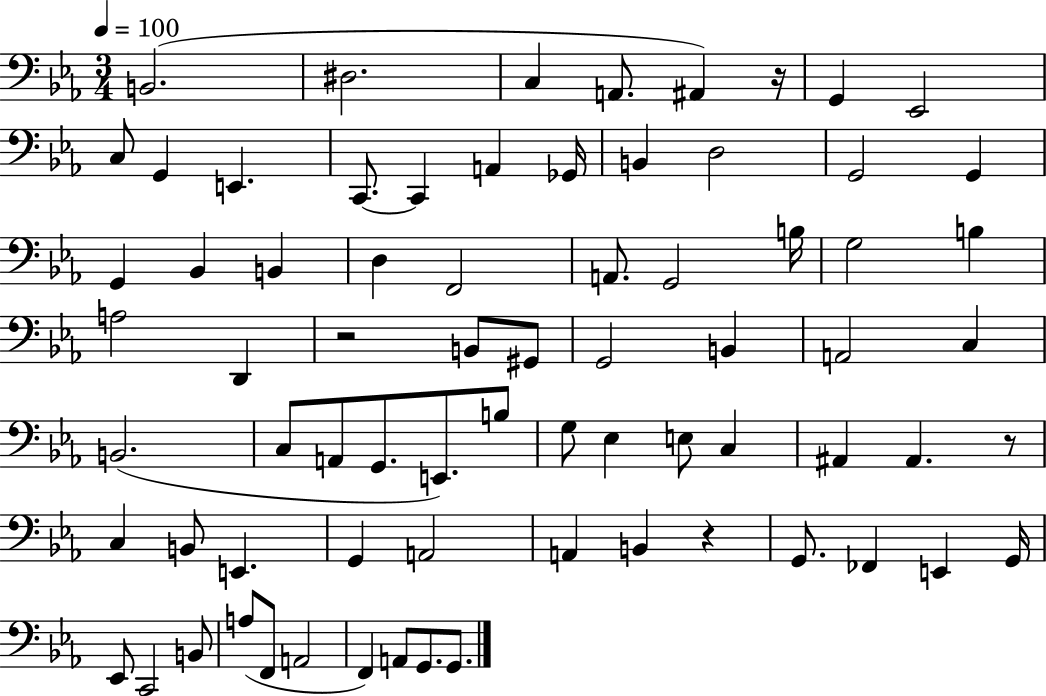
{
  \clef bass
  \numericTimeSignature
  \time 3/4
  \key ees \major
  \tempo 4 = 100
  b,2.( | dis2. | c4 a,8. ais,4) r16 | g,4 ees,2 | \break c8 g,4 e,4. | c,8.~ c,4 a,4 ges,16 | b,4 d2 | g,2 g,4 | \break g,4 bes,4 b,4 | d4 f,2 | a,8. g,2 b16 | g2 b4 | \break a2 d,4 | r2 b,8 gis,8 | g,2 b,4 | a,2 c4 | \break b,2.( | c8 a,8 g,8. e,8.) b8 | g8 ees4 e8 c4 | ais,4 ais,4. r8 | \break c4 b,8 e,4. | g,4 a,2 | a,4 b,4 r4 | g,8. fes,4 e,4 g,16 | \break ees,8 c,2 b,8 | a8( f,8 a,2 | f,4) a,8 g,8. g,8. | \bar "|."
}